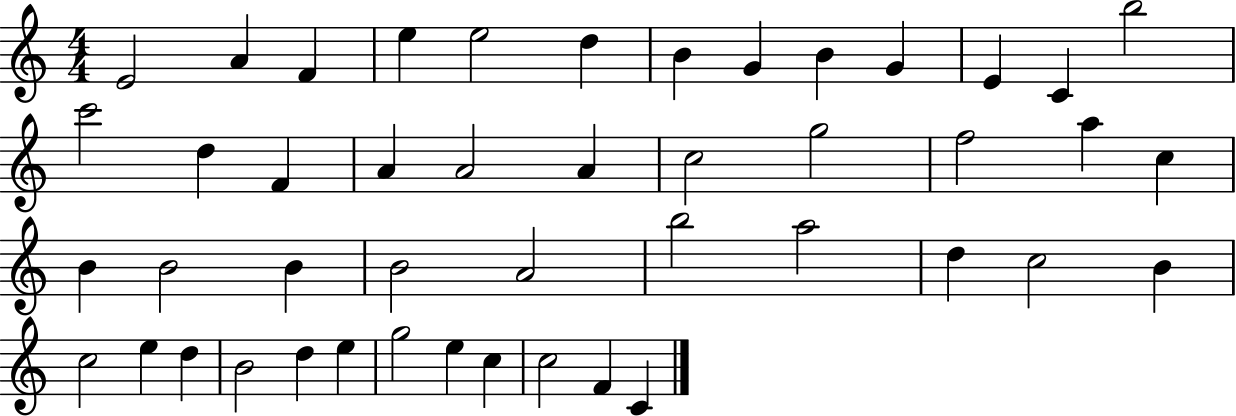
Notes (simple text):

E4/h A4/q F4/q E5/q E5/h D5/q B4/q G4/q B4/q G4/q E4/q C4/q B5/h C6/h D5/q F4/q A4/q A4/h A4/q C5/h G5/h F5/h A5/q C5/q B4/q B4/h B4/q B4/h A4/h B5/h A5/h D5/q C5/h B4/q C5/h E5/q D5/q B4/h D5/q E5/q G5/h E5/q C5/q C5/h F4/q C4/q